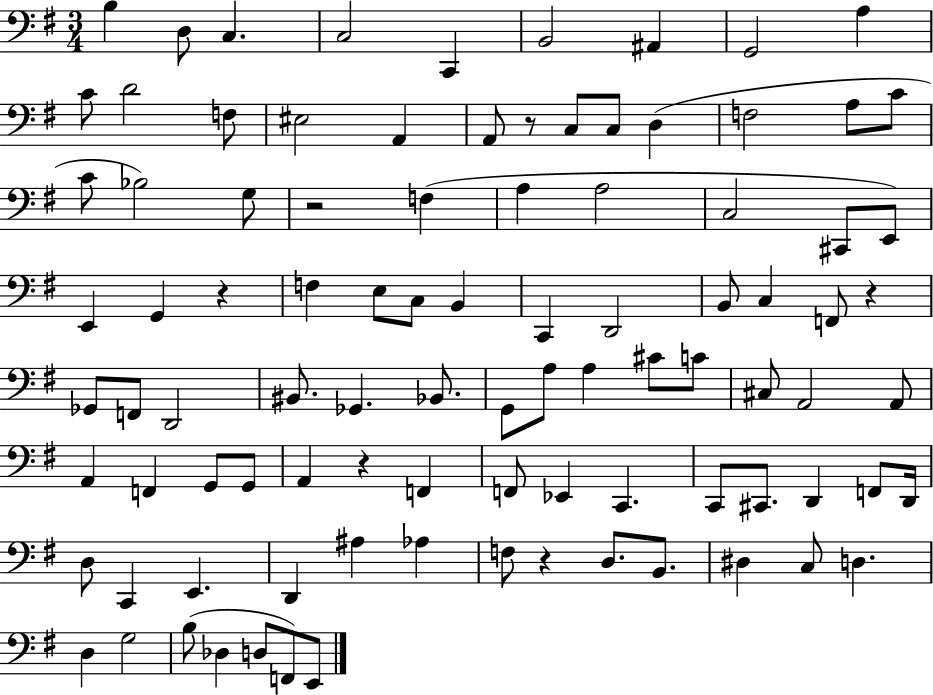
B3/q D3/e C3/q. C3/h C2/q B2/h A#2/q G2/h A3/q C4/e D4/h F3/e E#3/h A2/q A2/e R/e C3/e C3/e D3/q F3/h A3/e C4/e C4/e Bb3/h G3/e R/h F3/q A3/q A3/h C3/h C#2/e E2/e E2/q G2/q R/q F3/q E3/e C3/e B2/q C2/q D2/h B2/e C3/q F2/e R/q Gb2/e F2/e D2/h B#2/e. Gb2/q. Bb2/e. G2/e A3/e A3/q C#4/e C4/e C#3/e A2/h A2/e A2/q F2/q G2/e G2/e A2/q R/q F2/q F2/e Eb2/q C2/q. C2/e C#2/e. D2/q F2/e D2/s D3/e C2/q E2/q. D2/q A#3/q Ab3/q F3/e R/q D3/e. B2/e. D#3/q C3/e D3/q. D3/q G3/h B3/e Db3/q D3/e F2/e E2/e